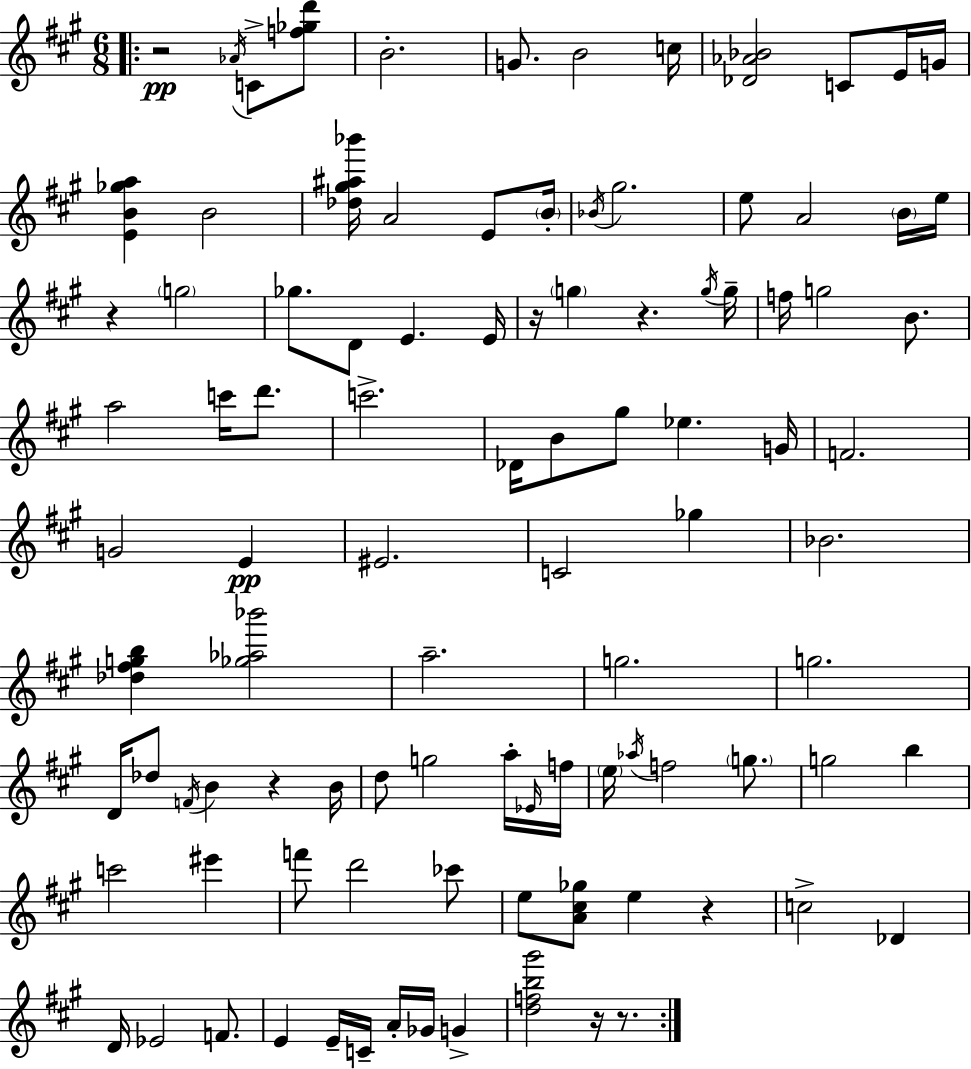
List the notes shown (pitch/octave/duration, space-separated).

R/h {Ab4/s} C4/e [F5,Gb5,D6]/e B4/h. G4/e. B4/h C5/s [Db4,Ab4,Bb4]/h C4/e E4/s G4/s [E4,B4,Gb5,A5]/q B4/h [Db5,G#5,A#5,Bb6]/s A4/h E4/e B4/s {Bb4/s} G#5/h. E5/e A4/h B4/s E5/s R/q G5/h Gb5/e. D4/e E4/q. E4/s R/s G5/q R/q. {G5/s} G5/s F5/s G5/h B4/e. A5/h C6/s D6/e. C6/h. Db4/s B4/e G#5/e Eb5/q. G4/s F4/h. G4/h E4/q E#4/h. C4/h Gb5/q Bb4/h. [Db5,F#5,G5,B5]/q [Gb5,Ab5,Bb6]/h A5/h. G5/h. G5/h. D4/s Db5/e {F4/s} B4/q R/q B4/s D5/e G5/h A5/s {Eb4/s} F5/s E5/s {Ab5/s} F5/h G5/e. G5/h B5/q C6/h E#6/q F6/e D6/h Cb6/e E5/e [A4,C#5,Gb5]/e E5/q R/q C5/h Db4/q D4/s Eb4/h F4/e. E4/q E4/s C4/s A4/s Gb4/s G4/q [D5,F5,B5,G#6]/h R/s R/e.